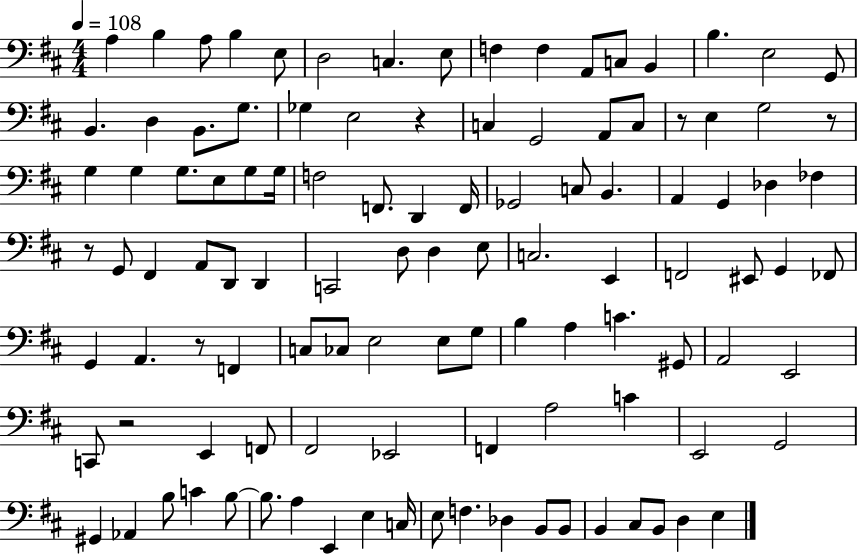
X:1
T:
M:4/4
L:1/8
Q:1/4=108
K:D clef=bass
A,2 B,2 A, B,2 E, | D,4 =C,3 E, | =F,2 =F,2 A,, =C, B,,2 | B,3 E,4 G,, |
B,,3 D,2 B,,3/2 G,3/2 | _G,2 E,4 z2 | =C,2 G,,4 A,, =C, | z E,2 G,4 z |
G,2 G,2 G,3/2 E, G, G,/2 | =F,4 =F,,3/2 D,,2 =F,,/2 | _G,,4 =C, B,,3 | A,,2 G,,2 _D,2 _F,2 |
z G,, F,,2 A,, D,, D,,2 | =C,,4 D, D,2 E, | =C,6 E,,2 | =F,,4 ^E,, G,,2 _F,, |
G,,2 A,,3 z =F,,2 | =C, _C, E,4 E, G, | B,2 A,2 =C3 ^G,, | A,,4 E,,4 |
=C,, z4 E,,2 =F,, | F,,4 _E,,4 | =F,,2 A,4 =C2 | E,,4 G,,4 |
^G,,2 _A,,2 B, =C2 B,- | B,3/2 A,2 E,,2 E,2 =C,/2 | E, =F,3 _D,2 B,, B,, | B,,2 C, B,, D,2 E,2 |]